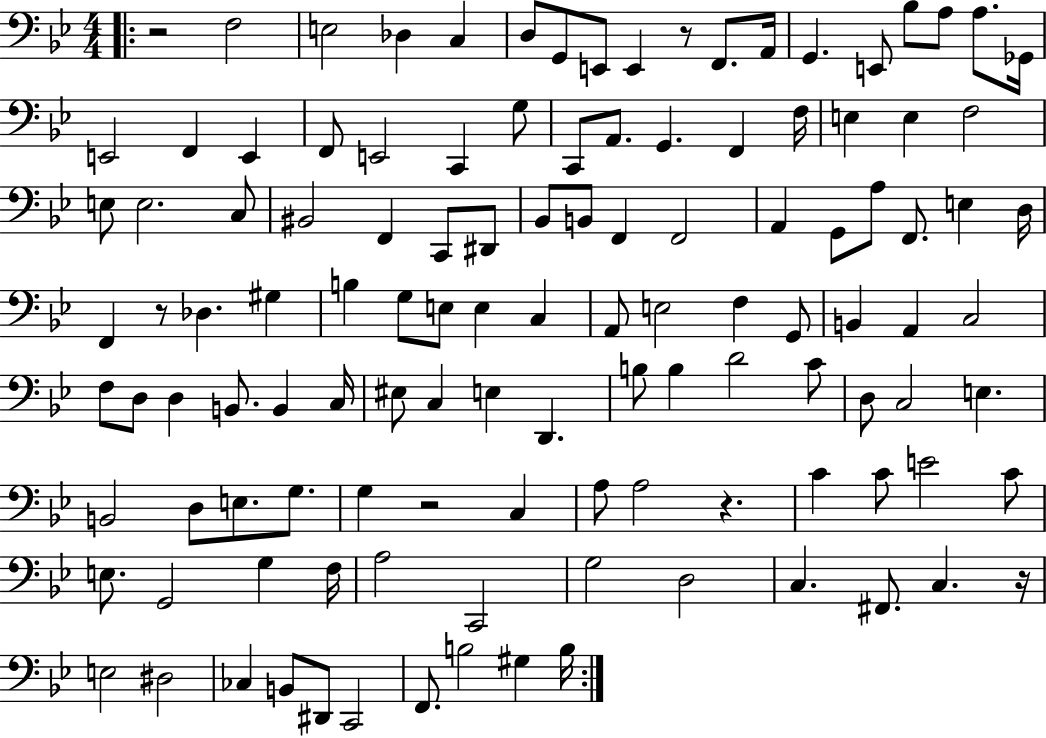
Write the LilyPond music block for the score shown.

{
  \clef bass
  \numericTimeSignature
  \time 4/4
  \key bes \major
  \repeat volta 2 { \bar ".|:" r2 f2 | e2 des4 c4 | d8 g,8 e,8 e,4 r8 f,8. a,16 | g,4. e,8 bes8 a8 a8. ges,16 | \break e,2 f,4 e,4 | f,8 e,2 c,4 g8 | c,8 a,8. g,4. f,4 f16 | e4 e4 f2 | \break e8 e2. c8 | bis,2 f,4 c,8 dis,8 | bes,8 b,8 f,4 f,2 | a,4 g,8 a8 f,8. e4 d16 | \break f,4 r8 des4. gis4 | b4 g8 e8 e4 c4 | a,8 e2 f4 g,8 | b,4 a,4 c2 | \break f8 d8 d4 b,8. b,4 c16 | eis8 c4 e4 d,4. | b8 b4 d'2 c'8 | d8 c2 e4. | \break b,2 d8 e8. g8. | g4 r2 c4 | a8 a2 r4. | c'4 c'8 e'2 c'8 | \break e8. g,2 g4 f16 | a2 c,2 | g2 d2 | c4. fis,8. c4. r16 | \break e2 dis2 | ces4 b,8 dis,8 c,2 | f,8. b2 gis4 b16 | }
}